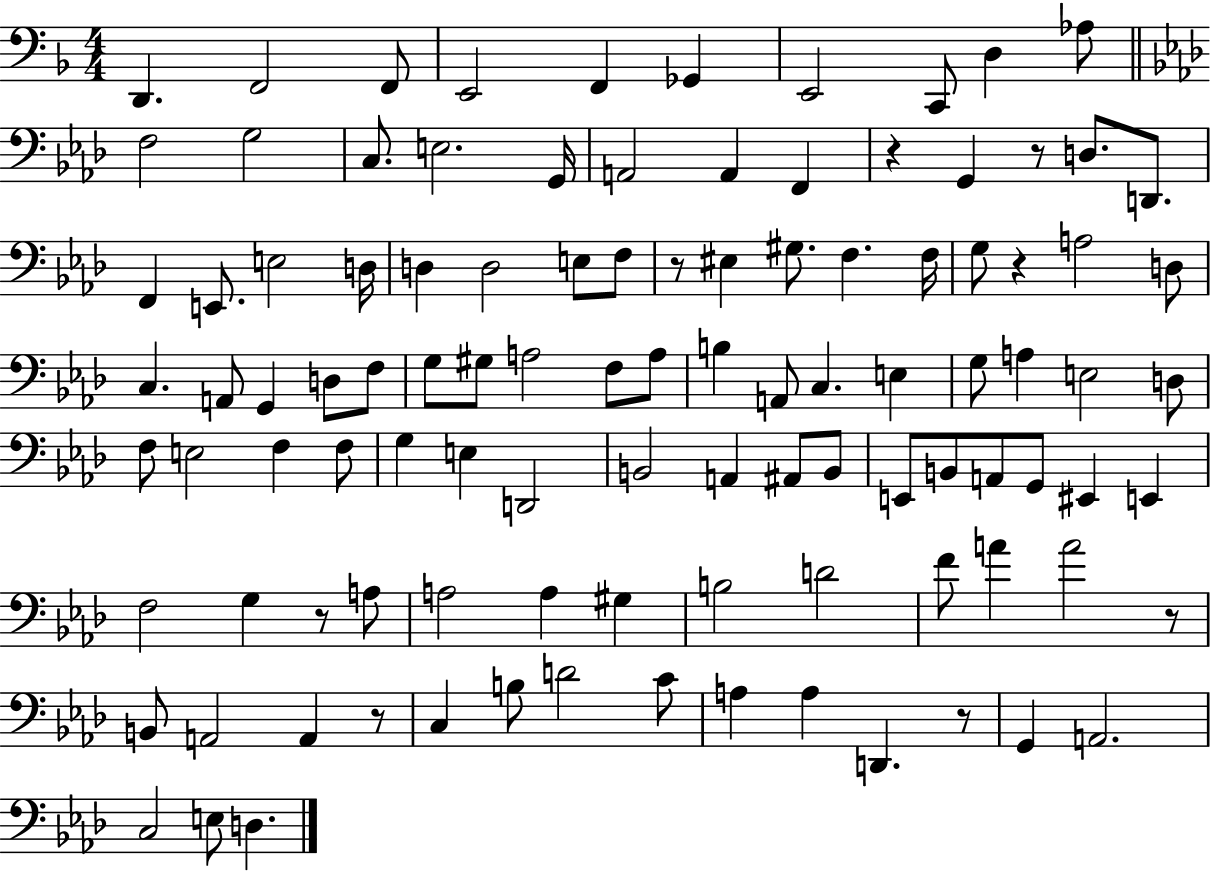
{
  \clef bass
  \numericTimeSignature
  \time 4/4
  \key f \major
  d,4. f,2 f,8 | e,2 f,4 ges,4 | e,2 c,8 d4 aes8 | \bar "||" \break \key aes \major f2 g2 | c8. e2. g,16 | a,2 a,4 f,4 | r4 g,4 r8 d8. d,8. | \break f,4 e,8. e2 d16 | d4 d2 e8 f8 | r8 eis4 gis8. f4. f16 | g8 r4 a2 d8 | \break c4. a,8 g,4 d8 f8 | g8 gis8 a2 f8 a8 | b4 a,8 c4. e4 | g8 a4 e2 d8 | \break f8 e2 f4 f8 | g4 e4 d,2 | b,2 a,4 ais,8 b,8 | e,8 b,8 a,8 g,8 eis,4 e,4 | \break f2 g4 r8 a8 | a2 a4 gis4 | b2 d'2 | f'8 a'4 a'2 r8 | \break b,8 a,2 a,4 r8 | c4 b8 d'2 c'8 | a4 a4 d,4. r8 | g,4 a,2. | \break c2 e8 d4. | \bar "|."
}